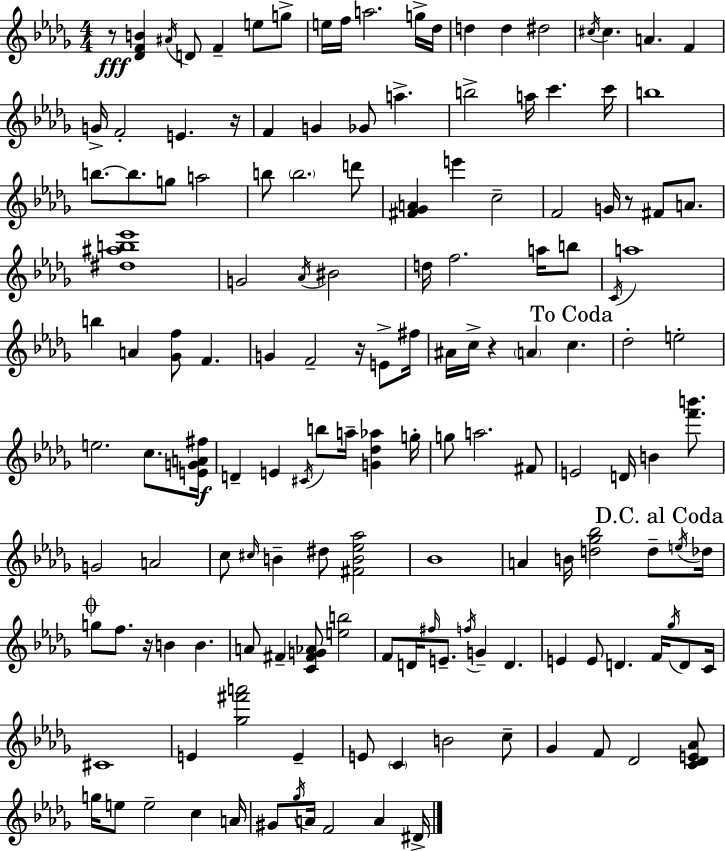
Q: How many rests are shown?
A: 6